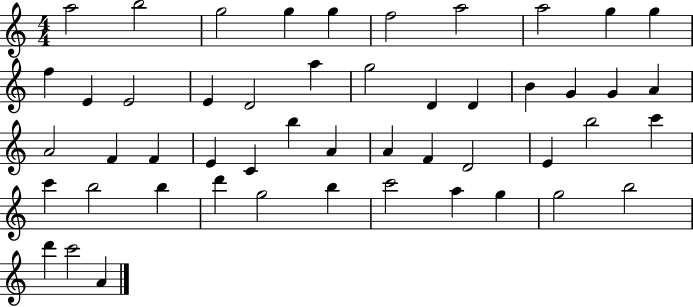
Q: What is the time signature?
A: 4/4